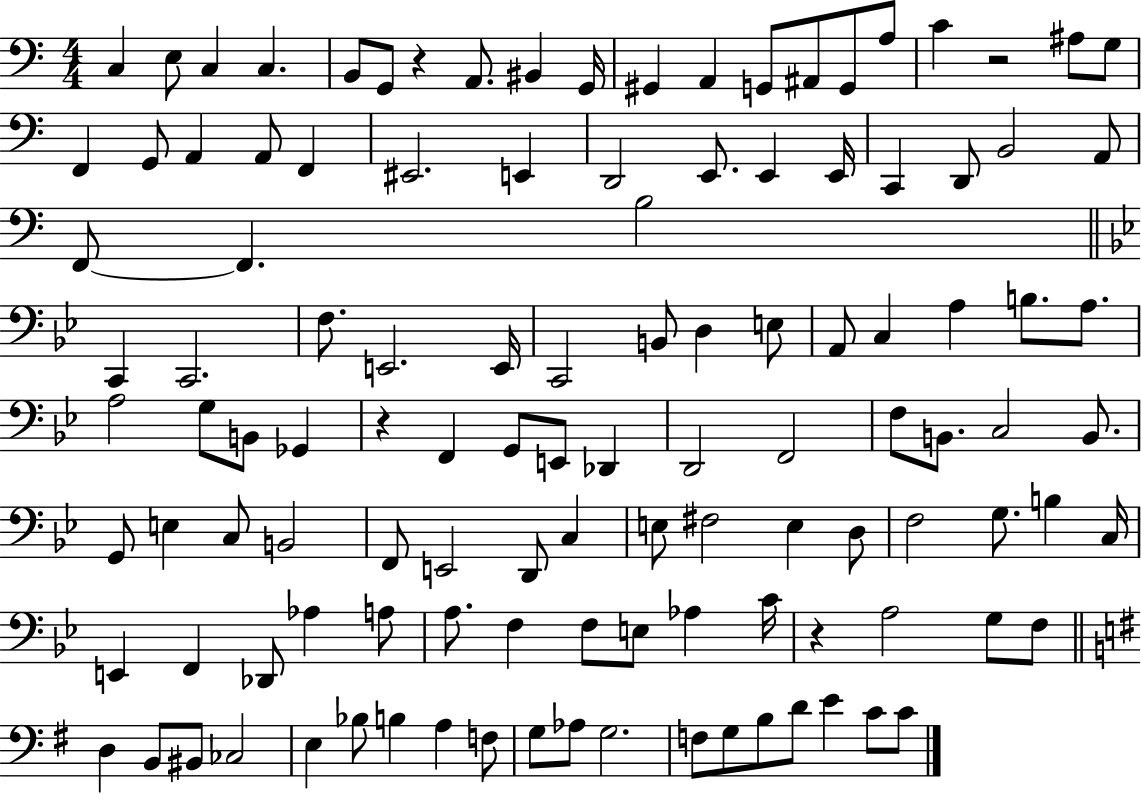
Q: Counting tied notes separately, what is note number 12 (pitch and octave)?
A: G2